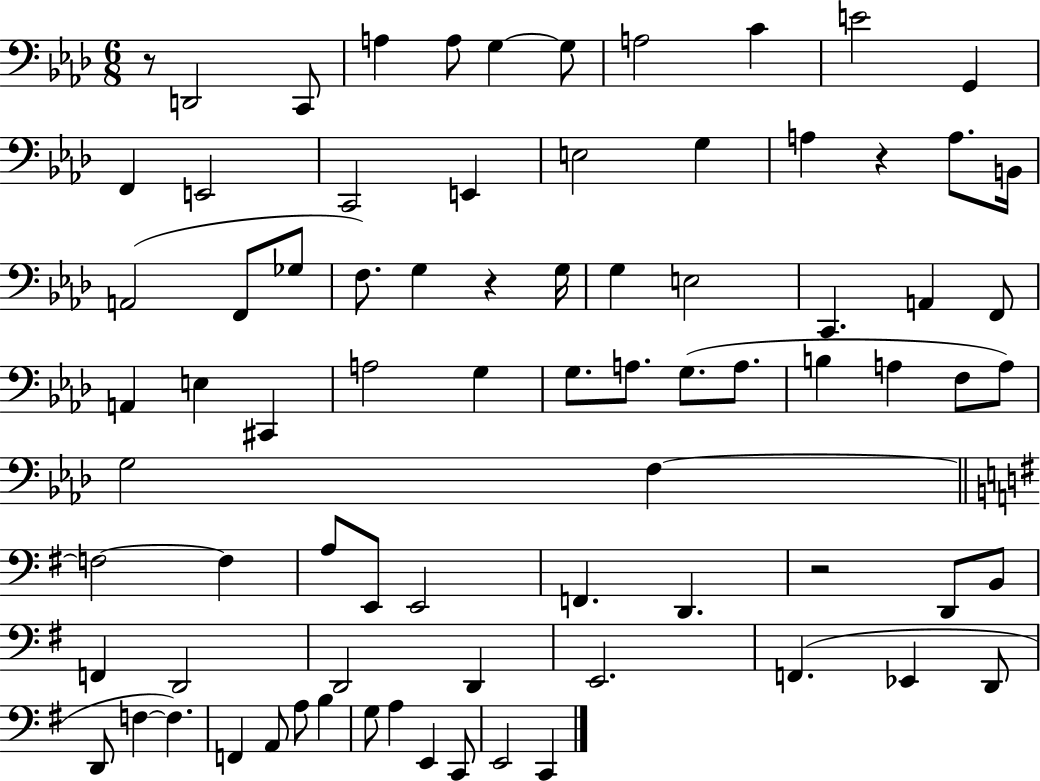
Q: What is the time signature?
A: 6/8